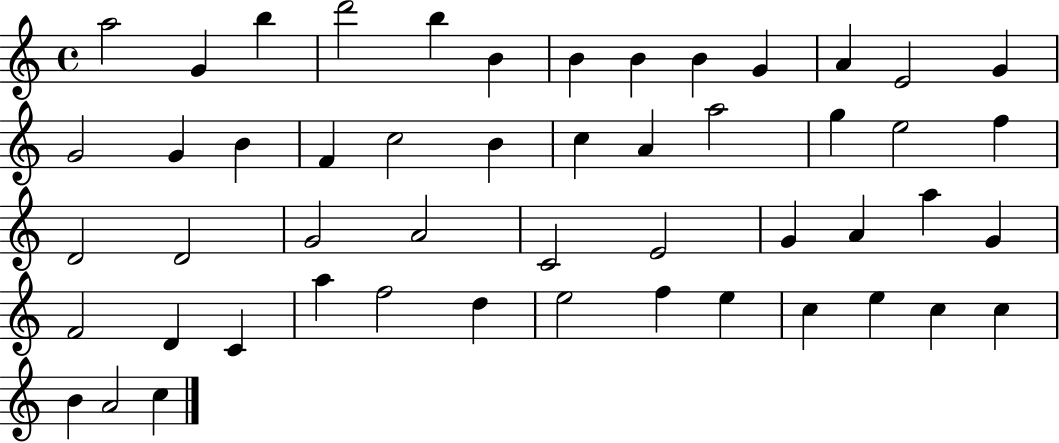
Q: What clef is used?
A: treble